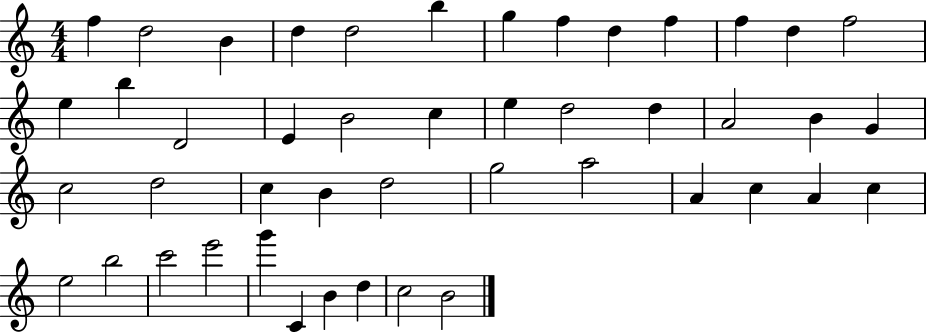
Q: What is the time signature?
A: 4/4